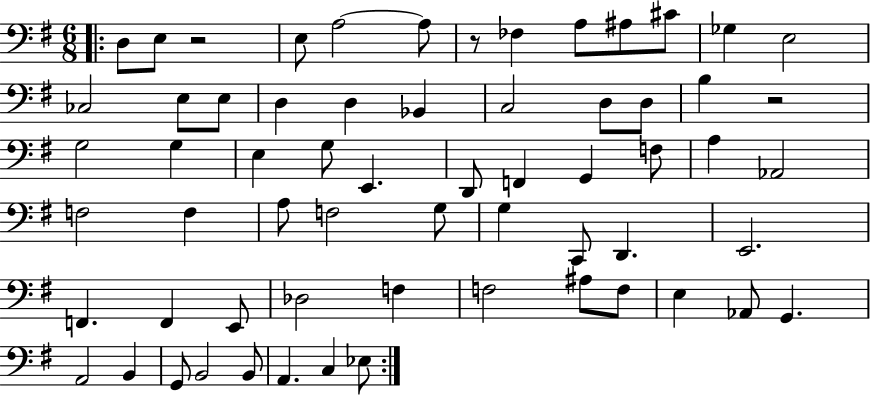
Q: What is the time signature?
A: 6/8